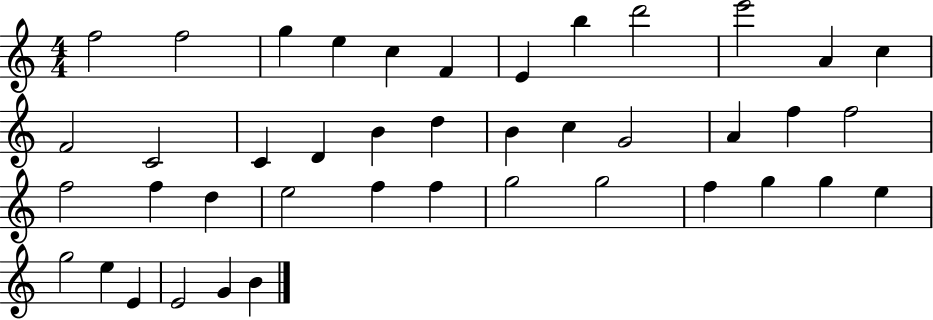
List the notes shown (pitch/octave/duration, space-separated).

F5/h F5/h G5/q E5/q C5/q F4/q E4/q B5/q D6/h E6/h A4/q C5/q F4/h C4/h C4/q D4/q B4/q D5/q B4/q C5/q G4/h A4/q F5/q F5/h F5/h F5/q D5/q E5/h F5/q F5/q G5/h G5/h F5/q G5/q G5/q E5/q G5/h E5/q E4/q E4/h G4/q B4/q